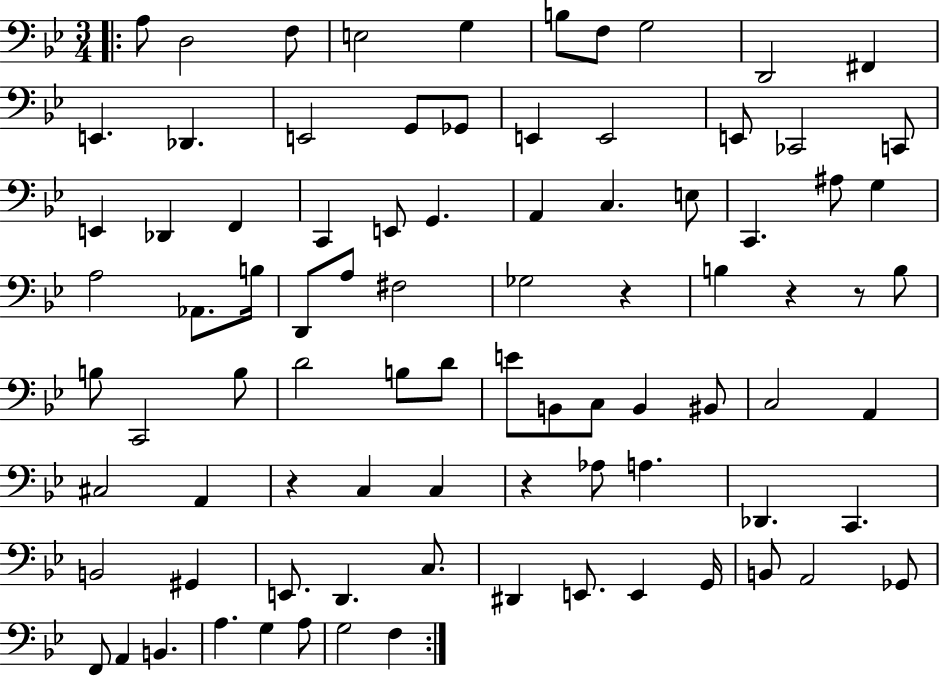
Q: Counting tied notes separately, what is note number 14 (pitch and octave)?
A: G2